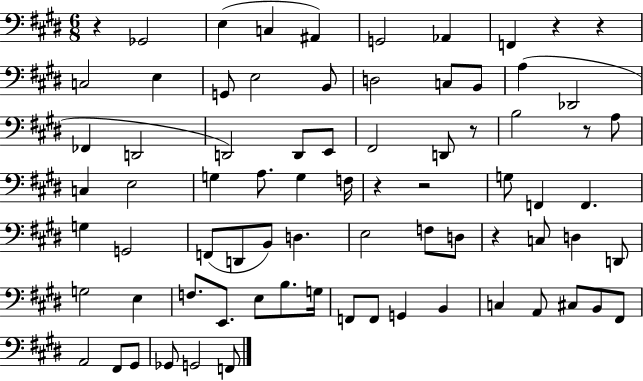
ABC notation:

X:1
T:
M:6/8
L:1/8
K:E clef=bass
z2 _G,,4 | (E,2 =C,2 ^A,,2) | =G,,4 _A,,2 | =F,,2 z2 z2 |
=C,4 E,2 | =G,, E,4 B,, | =D,4 =C, B,, | (A,2 _D,,4 |
_F,,2 =D,,4 | =D,,4) =D,, E,, | F,,4 =D,, z | B,4 z A, |
=C,2 E,4 | =G,2 A,3/2 =G,2 =F,/2 | z2 z4 | =G, =F,,2 =F,,3 |
=G,2 =G,,4 | (=F,, =D,, B,,) =D,3 | E,4 =F, =D, | z2 =C, =D,2 =D,, |
=G,4 E,2 | =F,3/2 E,,3/2 E, B,3/2 =G,/2 | =F,, =F,, =G,,2 B,,2 | =C,2 A,, ^C, B,, F,, |
A,,4 F,, G,, | _G,, =G,,4 =F,, |]